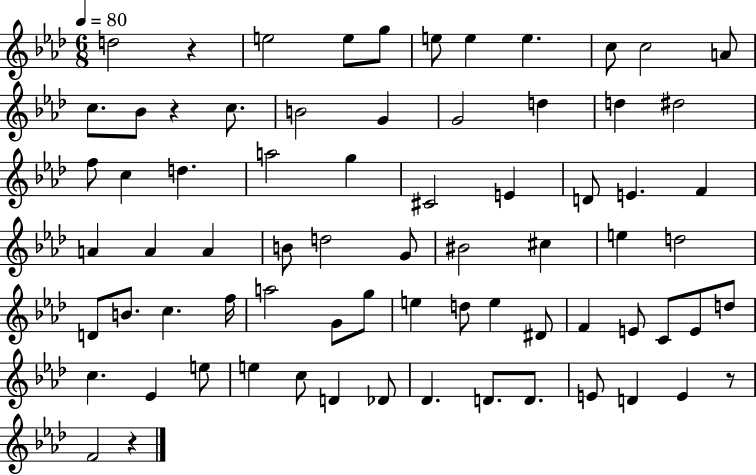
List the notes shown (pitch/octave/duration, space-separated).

D5/h R/q E5/h E5/e G5/e E5/e E5/q E5/q. C5/e C5/h A4/e C5/e. Bb4/e R/q C5/e. B4/h G4/q G4/h D5/q D5/q D#5/h F5/e C5/q D5/q. A5/h G5/q C#4/h E4/q D4/e E4/q. F4/q A4/q A4/q A4/q B4/e D5/h G4/e B#4/h C#5/q E5/q D5/h D4/e B4/e. C5/q. F5/s A5/h G4/e G5/e E5/q D5/e E5/q D#4/e F4/q E4/e C4/e E4/e D5/e C5/q. Eb4/q E5/e E5/q C5/e D4/q Db4/e Db4/q. D4/e. D4/e. E4/e D4/q E4/q R/e F4/h R/q